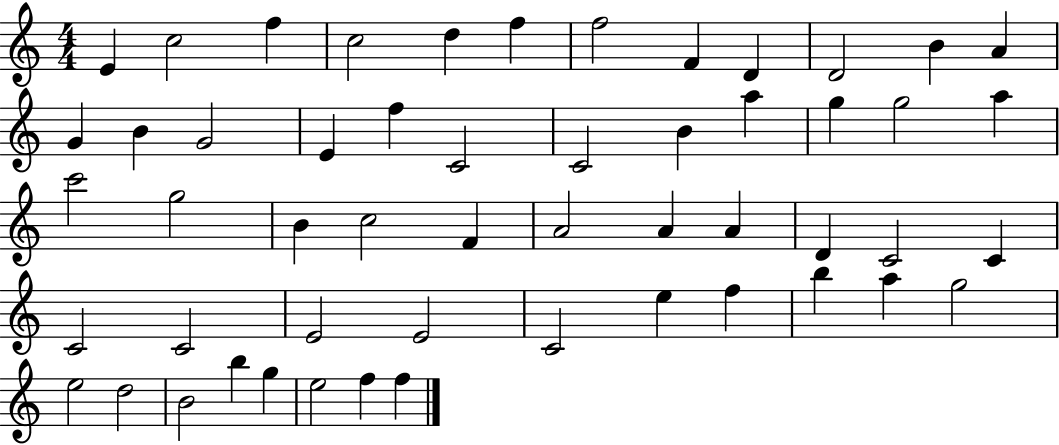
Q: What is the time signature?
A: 4/4